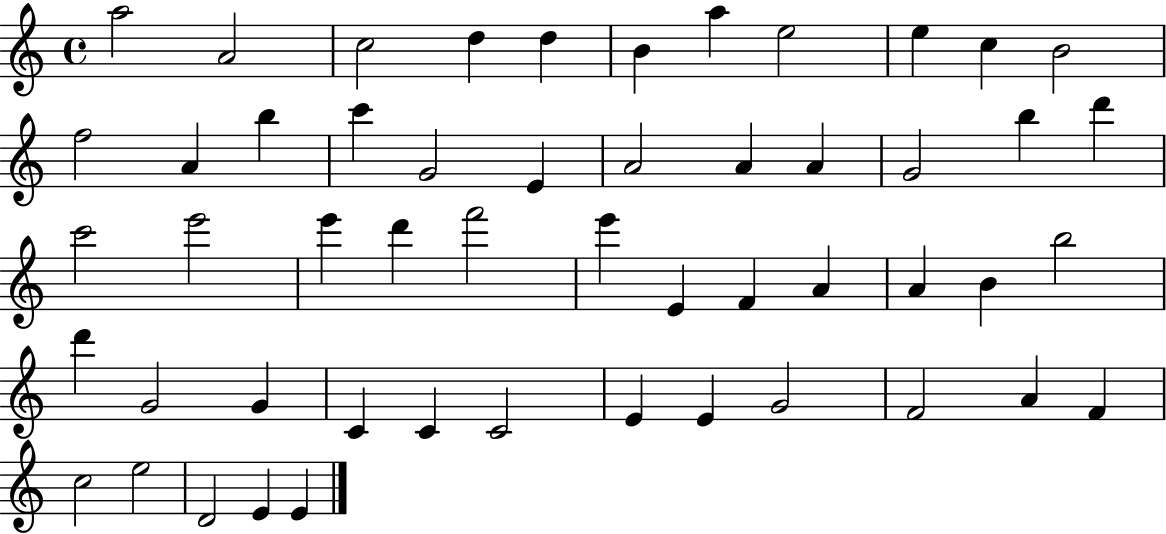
X:1
T:
M:C
L:1/8
K:C
a4 A4 | c4 d2 d2 | B2 a2 e4 | e2 c2 B4 |
f4 A2 b2 | c'2 G4 E2 | A4 A2 A2 | G4 b2 d'2 |
c'4 e'4 | e'2 d'2 f'4 | e'2 E2 F2 A2 | A2 B2 b4 |
d'2 G4 G2 | C2 C2 C4 | E2 E2 G4 | F4 A2 F2 |
c4 e4 | D4 E2 E2 |]